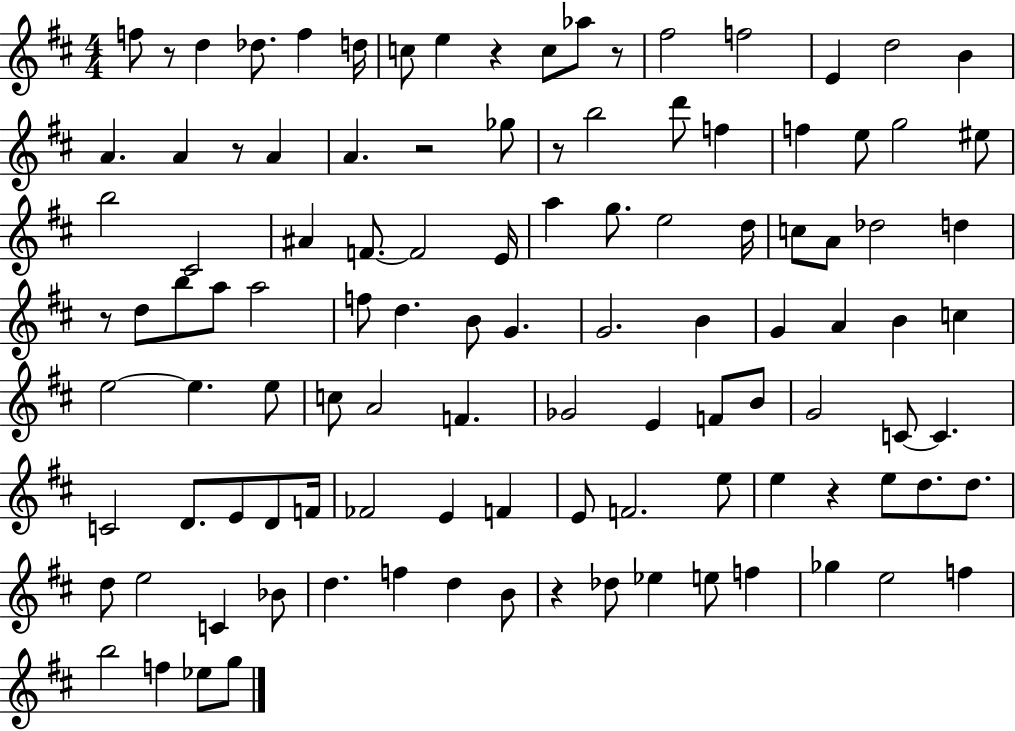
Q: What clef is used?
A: treble